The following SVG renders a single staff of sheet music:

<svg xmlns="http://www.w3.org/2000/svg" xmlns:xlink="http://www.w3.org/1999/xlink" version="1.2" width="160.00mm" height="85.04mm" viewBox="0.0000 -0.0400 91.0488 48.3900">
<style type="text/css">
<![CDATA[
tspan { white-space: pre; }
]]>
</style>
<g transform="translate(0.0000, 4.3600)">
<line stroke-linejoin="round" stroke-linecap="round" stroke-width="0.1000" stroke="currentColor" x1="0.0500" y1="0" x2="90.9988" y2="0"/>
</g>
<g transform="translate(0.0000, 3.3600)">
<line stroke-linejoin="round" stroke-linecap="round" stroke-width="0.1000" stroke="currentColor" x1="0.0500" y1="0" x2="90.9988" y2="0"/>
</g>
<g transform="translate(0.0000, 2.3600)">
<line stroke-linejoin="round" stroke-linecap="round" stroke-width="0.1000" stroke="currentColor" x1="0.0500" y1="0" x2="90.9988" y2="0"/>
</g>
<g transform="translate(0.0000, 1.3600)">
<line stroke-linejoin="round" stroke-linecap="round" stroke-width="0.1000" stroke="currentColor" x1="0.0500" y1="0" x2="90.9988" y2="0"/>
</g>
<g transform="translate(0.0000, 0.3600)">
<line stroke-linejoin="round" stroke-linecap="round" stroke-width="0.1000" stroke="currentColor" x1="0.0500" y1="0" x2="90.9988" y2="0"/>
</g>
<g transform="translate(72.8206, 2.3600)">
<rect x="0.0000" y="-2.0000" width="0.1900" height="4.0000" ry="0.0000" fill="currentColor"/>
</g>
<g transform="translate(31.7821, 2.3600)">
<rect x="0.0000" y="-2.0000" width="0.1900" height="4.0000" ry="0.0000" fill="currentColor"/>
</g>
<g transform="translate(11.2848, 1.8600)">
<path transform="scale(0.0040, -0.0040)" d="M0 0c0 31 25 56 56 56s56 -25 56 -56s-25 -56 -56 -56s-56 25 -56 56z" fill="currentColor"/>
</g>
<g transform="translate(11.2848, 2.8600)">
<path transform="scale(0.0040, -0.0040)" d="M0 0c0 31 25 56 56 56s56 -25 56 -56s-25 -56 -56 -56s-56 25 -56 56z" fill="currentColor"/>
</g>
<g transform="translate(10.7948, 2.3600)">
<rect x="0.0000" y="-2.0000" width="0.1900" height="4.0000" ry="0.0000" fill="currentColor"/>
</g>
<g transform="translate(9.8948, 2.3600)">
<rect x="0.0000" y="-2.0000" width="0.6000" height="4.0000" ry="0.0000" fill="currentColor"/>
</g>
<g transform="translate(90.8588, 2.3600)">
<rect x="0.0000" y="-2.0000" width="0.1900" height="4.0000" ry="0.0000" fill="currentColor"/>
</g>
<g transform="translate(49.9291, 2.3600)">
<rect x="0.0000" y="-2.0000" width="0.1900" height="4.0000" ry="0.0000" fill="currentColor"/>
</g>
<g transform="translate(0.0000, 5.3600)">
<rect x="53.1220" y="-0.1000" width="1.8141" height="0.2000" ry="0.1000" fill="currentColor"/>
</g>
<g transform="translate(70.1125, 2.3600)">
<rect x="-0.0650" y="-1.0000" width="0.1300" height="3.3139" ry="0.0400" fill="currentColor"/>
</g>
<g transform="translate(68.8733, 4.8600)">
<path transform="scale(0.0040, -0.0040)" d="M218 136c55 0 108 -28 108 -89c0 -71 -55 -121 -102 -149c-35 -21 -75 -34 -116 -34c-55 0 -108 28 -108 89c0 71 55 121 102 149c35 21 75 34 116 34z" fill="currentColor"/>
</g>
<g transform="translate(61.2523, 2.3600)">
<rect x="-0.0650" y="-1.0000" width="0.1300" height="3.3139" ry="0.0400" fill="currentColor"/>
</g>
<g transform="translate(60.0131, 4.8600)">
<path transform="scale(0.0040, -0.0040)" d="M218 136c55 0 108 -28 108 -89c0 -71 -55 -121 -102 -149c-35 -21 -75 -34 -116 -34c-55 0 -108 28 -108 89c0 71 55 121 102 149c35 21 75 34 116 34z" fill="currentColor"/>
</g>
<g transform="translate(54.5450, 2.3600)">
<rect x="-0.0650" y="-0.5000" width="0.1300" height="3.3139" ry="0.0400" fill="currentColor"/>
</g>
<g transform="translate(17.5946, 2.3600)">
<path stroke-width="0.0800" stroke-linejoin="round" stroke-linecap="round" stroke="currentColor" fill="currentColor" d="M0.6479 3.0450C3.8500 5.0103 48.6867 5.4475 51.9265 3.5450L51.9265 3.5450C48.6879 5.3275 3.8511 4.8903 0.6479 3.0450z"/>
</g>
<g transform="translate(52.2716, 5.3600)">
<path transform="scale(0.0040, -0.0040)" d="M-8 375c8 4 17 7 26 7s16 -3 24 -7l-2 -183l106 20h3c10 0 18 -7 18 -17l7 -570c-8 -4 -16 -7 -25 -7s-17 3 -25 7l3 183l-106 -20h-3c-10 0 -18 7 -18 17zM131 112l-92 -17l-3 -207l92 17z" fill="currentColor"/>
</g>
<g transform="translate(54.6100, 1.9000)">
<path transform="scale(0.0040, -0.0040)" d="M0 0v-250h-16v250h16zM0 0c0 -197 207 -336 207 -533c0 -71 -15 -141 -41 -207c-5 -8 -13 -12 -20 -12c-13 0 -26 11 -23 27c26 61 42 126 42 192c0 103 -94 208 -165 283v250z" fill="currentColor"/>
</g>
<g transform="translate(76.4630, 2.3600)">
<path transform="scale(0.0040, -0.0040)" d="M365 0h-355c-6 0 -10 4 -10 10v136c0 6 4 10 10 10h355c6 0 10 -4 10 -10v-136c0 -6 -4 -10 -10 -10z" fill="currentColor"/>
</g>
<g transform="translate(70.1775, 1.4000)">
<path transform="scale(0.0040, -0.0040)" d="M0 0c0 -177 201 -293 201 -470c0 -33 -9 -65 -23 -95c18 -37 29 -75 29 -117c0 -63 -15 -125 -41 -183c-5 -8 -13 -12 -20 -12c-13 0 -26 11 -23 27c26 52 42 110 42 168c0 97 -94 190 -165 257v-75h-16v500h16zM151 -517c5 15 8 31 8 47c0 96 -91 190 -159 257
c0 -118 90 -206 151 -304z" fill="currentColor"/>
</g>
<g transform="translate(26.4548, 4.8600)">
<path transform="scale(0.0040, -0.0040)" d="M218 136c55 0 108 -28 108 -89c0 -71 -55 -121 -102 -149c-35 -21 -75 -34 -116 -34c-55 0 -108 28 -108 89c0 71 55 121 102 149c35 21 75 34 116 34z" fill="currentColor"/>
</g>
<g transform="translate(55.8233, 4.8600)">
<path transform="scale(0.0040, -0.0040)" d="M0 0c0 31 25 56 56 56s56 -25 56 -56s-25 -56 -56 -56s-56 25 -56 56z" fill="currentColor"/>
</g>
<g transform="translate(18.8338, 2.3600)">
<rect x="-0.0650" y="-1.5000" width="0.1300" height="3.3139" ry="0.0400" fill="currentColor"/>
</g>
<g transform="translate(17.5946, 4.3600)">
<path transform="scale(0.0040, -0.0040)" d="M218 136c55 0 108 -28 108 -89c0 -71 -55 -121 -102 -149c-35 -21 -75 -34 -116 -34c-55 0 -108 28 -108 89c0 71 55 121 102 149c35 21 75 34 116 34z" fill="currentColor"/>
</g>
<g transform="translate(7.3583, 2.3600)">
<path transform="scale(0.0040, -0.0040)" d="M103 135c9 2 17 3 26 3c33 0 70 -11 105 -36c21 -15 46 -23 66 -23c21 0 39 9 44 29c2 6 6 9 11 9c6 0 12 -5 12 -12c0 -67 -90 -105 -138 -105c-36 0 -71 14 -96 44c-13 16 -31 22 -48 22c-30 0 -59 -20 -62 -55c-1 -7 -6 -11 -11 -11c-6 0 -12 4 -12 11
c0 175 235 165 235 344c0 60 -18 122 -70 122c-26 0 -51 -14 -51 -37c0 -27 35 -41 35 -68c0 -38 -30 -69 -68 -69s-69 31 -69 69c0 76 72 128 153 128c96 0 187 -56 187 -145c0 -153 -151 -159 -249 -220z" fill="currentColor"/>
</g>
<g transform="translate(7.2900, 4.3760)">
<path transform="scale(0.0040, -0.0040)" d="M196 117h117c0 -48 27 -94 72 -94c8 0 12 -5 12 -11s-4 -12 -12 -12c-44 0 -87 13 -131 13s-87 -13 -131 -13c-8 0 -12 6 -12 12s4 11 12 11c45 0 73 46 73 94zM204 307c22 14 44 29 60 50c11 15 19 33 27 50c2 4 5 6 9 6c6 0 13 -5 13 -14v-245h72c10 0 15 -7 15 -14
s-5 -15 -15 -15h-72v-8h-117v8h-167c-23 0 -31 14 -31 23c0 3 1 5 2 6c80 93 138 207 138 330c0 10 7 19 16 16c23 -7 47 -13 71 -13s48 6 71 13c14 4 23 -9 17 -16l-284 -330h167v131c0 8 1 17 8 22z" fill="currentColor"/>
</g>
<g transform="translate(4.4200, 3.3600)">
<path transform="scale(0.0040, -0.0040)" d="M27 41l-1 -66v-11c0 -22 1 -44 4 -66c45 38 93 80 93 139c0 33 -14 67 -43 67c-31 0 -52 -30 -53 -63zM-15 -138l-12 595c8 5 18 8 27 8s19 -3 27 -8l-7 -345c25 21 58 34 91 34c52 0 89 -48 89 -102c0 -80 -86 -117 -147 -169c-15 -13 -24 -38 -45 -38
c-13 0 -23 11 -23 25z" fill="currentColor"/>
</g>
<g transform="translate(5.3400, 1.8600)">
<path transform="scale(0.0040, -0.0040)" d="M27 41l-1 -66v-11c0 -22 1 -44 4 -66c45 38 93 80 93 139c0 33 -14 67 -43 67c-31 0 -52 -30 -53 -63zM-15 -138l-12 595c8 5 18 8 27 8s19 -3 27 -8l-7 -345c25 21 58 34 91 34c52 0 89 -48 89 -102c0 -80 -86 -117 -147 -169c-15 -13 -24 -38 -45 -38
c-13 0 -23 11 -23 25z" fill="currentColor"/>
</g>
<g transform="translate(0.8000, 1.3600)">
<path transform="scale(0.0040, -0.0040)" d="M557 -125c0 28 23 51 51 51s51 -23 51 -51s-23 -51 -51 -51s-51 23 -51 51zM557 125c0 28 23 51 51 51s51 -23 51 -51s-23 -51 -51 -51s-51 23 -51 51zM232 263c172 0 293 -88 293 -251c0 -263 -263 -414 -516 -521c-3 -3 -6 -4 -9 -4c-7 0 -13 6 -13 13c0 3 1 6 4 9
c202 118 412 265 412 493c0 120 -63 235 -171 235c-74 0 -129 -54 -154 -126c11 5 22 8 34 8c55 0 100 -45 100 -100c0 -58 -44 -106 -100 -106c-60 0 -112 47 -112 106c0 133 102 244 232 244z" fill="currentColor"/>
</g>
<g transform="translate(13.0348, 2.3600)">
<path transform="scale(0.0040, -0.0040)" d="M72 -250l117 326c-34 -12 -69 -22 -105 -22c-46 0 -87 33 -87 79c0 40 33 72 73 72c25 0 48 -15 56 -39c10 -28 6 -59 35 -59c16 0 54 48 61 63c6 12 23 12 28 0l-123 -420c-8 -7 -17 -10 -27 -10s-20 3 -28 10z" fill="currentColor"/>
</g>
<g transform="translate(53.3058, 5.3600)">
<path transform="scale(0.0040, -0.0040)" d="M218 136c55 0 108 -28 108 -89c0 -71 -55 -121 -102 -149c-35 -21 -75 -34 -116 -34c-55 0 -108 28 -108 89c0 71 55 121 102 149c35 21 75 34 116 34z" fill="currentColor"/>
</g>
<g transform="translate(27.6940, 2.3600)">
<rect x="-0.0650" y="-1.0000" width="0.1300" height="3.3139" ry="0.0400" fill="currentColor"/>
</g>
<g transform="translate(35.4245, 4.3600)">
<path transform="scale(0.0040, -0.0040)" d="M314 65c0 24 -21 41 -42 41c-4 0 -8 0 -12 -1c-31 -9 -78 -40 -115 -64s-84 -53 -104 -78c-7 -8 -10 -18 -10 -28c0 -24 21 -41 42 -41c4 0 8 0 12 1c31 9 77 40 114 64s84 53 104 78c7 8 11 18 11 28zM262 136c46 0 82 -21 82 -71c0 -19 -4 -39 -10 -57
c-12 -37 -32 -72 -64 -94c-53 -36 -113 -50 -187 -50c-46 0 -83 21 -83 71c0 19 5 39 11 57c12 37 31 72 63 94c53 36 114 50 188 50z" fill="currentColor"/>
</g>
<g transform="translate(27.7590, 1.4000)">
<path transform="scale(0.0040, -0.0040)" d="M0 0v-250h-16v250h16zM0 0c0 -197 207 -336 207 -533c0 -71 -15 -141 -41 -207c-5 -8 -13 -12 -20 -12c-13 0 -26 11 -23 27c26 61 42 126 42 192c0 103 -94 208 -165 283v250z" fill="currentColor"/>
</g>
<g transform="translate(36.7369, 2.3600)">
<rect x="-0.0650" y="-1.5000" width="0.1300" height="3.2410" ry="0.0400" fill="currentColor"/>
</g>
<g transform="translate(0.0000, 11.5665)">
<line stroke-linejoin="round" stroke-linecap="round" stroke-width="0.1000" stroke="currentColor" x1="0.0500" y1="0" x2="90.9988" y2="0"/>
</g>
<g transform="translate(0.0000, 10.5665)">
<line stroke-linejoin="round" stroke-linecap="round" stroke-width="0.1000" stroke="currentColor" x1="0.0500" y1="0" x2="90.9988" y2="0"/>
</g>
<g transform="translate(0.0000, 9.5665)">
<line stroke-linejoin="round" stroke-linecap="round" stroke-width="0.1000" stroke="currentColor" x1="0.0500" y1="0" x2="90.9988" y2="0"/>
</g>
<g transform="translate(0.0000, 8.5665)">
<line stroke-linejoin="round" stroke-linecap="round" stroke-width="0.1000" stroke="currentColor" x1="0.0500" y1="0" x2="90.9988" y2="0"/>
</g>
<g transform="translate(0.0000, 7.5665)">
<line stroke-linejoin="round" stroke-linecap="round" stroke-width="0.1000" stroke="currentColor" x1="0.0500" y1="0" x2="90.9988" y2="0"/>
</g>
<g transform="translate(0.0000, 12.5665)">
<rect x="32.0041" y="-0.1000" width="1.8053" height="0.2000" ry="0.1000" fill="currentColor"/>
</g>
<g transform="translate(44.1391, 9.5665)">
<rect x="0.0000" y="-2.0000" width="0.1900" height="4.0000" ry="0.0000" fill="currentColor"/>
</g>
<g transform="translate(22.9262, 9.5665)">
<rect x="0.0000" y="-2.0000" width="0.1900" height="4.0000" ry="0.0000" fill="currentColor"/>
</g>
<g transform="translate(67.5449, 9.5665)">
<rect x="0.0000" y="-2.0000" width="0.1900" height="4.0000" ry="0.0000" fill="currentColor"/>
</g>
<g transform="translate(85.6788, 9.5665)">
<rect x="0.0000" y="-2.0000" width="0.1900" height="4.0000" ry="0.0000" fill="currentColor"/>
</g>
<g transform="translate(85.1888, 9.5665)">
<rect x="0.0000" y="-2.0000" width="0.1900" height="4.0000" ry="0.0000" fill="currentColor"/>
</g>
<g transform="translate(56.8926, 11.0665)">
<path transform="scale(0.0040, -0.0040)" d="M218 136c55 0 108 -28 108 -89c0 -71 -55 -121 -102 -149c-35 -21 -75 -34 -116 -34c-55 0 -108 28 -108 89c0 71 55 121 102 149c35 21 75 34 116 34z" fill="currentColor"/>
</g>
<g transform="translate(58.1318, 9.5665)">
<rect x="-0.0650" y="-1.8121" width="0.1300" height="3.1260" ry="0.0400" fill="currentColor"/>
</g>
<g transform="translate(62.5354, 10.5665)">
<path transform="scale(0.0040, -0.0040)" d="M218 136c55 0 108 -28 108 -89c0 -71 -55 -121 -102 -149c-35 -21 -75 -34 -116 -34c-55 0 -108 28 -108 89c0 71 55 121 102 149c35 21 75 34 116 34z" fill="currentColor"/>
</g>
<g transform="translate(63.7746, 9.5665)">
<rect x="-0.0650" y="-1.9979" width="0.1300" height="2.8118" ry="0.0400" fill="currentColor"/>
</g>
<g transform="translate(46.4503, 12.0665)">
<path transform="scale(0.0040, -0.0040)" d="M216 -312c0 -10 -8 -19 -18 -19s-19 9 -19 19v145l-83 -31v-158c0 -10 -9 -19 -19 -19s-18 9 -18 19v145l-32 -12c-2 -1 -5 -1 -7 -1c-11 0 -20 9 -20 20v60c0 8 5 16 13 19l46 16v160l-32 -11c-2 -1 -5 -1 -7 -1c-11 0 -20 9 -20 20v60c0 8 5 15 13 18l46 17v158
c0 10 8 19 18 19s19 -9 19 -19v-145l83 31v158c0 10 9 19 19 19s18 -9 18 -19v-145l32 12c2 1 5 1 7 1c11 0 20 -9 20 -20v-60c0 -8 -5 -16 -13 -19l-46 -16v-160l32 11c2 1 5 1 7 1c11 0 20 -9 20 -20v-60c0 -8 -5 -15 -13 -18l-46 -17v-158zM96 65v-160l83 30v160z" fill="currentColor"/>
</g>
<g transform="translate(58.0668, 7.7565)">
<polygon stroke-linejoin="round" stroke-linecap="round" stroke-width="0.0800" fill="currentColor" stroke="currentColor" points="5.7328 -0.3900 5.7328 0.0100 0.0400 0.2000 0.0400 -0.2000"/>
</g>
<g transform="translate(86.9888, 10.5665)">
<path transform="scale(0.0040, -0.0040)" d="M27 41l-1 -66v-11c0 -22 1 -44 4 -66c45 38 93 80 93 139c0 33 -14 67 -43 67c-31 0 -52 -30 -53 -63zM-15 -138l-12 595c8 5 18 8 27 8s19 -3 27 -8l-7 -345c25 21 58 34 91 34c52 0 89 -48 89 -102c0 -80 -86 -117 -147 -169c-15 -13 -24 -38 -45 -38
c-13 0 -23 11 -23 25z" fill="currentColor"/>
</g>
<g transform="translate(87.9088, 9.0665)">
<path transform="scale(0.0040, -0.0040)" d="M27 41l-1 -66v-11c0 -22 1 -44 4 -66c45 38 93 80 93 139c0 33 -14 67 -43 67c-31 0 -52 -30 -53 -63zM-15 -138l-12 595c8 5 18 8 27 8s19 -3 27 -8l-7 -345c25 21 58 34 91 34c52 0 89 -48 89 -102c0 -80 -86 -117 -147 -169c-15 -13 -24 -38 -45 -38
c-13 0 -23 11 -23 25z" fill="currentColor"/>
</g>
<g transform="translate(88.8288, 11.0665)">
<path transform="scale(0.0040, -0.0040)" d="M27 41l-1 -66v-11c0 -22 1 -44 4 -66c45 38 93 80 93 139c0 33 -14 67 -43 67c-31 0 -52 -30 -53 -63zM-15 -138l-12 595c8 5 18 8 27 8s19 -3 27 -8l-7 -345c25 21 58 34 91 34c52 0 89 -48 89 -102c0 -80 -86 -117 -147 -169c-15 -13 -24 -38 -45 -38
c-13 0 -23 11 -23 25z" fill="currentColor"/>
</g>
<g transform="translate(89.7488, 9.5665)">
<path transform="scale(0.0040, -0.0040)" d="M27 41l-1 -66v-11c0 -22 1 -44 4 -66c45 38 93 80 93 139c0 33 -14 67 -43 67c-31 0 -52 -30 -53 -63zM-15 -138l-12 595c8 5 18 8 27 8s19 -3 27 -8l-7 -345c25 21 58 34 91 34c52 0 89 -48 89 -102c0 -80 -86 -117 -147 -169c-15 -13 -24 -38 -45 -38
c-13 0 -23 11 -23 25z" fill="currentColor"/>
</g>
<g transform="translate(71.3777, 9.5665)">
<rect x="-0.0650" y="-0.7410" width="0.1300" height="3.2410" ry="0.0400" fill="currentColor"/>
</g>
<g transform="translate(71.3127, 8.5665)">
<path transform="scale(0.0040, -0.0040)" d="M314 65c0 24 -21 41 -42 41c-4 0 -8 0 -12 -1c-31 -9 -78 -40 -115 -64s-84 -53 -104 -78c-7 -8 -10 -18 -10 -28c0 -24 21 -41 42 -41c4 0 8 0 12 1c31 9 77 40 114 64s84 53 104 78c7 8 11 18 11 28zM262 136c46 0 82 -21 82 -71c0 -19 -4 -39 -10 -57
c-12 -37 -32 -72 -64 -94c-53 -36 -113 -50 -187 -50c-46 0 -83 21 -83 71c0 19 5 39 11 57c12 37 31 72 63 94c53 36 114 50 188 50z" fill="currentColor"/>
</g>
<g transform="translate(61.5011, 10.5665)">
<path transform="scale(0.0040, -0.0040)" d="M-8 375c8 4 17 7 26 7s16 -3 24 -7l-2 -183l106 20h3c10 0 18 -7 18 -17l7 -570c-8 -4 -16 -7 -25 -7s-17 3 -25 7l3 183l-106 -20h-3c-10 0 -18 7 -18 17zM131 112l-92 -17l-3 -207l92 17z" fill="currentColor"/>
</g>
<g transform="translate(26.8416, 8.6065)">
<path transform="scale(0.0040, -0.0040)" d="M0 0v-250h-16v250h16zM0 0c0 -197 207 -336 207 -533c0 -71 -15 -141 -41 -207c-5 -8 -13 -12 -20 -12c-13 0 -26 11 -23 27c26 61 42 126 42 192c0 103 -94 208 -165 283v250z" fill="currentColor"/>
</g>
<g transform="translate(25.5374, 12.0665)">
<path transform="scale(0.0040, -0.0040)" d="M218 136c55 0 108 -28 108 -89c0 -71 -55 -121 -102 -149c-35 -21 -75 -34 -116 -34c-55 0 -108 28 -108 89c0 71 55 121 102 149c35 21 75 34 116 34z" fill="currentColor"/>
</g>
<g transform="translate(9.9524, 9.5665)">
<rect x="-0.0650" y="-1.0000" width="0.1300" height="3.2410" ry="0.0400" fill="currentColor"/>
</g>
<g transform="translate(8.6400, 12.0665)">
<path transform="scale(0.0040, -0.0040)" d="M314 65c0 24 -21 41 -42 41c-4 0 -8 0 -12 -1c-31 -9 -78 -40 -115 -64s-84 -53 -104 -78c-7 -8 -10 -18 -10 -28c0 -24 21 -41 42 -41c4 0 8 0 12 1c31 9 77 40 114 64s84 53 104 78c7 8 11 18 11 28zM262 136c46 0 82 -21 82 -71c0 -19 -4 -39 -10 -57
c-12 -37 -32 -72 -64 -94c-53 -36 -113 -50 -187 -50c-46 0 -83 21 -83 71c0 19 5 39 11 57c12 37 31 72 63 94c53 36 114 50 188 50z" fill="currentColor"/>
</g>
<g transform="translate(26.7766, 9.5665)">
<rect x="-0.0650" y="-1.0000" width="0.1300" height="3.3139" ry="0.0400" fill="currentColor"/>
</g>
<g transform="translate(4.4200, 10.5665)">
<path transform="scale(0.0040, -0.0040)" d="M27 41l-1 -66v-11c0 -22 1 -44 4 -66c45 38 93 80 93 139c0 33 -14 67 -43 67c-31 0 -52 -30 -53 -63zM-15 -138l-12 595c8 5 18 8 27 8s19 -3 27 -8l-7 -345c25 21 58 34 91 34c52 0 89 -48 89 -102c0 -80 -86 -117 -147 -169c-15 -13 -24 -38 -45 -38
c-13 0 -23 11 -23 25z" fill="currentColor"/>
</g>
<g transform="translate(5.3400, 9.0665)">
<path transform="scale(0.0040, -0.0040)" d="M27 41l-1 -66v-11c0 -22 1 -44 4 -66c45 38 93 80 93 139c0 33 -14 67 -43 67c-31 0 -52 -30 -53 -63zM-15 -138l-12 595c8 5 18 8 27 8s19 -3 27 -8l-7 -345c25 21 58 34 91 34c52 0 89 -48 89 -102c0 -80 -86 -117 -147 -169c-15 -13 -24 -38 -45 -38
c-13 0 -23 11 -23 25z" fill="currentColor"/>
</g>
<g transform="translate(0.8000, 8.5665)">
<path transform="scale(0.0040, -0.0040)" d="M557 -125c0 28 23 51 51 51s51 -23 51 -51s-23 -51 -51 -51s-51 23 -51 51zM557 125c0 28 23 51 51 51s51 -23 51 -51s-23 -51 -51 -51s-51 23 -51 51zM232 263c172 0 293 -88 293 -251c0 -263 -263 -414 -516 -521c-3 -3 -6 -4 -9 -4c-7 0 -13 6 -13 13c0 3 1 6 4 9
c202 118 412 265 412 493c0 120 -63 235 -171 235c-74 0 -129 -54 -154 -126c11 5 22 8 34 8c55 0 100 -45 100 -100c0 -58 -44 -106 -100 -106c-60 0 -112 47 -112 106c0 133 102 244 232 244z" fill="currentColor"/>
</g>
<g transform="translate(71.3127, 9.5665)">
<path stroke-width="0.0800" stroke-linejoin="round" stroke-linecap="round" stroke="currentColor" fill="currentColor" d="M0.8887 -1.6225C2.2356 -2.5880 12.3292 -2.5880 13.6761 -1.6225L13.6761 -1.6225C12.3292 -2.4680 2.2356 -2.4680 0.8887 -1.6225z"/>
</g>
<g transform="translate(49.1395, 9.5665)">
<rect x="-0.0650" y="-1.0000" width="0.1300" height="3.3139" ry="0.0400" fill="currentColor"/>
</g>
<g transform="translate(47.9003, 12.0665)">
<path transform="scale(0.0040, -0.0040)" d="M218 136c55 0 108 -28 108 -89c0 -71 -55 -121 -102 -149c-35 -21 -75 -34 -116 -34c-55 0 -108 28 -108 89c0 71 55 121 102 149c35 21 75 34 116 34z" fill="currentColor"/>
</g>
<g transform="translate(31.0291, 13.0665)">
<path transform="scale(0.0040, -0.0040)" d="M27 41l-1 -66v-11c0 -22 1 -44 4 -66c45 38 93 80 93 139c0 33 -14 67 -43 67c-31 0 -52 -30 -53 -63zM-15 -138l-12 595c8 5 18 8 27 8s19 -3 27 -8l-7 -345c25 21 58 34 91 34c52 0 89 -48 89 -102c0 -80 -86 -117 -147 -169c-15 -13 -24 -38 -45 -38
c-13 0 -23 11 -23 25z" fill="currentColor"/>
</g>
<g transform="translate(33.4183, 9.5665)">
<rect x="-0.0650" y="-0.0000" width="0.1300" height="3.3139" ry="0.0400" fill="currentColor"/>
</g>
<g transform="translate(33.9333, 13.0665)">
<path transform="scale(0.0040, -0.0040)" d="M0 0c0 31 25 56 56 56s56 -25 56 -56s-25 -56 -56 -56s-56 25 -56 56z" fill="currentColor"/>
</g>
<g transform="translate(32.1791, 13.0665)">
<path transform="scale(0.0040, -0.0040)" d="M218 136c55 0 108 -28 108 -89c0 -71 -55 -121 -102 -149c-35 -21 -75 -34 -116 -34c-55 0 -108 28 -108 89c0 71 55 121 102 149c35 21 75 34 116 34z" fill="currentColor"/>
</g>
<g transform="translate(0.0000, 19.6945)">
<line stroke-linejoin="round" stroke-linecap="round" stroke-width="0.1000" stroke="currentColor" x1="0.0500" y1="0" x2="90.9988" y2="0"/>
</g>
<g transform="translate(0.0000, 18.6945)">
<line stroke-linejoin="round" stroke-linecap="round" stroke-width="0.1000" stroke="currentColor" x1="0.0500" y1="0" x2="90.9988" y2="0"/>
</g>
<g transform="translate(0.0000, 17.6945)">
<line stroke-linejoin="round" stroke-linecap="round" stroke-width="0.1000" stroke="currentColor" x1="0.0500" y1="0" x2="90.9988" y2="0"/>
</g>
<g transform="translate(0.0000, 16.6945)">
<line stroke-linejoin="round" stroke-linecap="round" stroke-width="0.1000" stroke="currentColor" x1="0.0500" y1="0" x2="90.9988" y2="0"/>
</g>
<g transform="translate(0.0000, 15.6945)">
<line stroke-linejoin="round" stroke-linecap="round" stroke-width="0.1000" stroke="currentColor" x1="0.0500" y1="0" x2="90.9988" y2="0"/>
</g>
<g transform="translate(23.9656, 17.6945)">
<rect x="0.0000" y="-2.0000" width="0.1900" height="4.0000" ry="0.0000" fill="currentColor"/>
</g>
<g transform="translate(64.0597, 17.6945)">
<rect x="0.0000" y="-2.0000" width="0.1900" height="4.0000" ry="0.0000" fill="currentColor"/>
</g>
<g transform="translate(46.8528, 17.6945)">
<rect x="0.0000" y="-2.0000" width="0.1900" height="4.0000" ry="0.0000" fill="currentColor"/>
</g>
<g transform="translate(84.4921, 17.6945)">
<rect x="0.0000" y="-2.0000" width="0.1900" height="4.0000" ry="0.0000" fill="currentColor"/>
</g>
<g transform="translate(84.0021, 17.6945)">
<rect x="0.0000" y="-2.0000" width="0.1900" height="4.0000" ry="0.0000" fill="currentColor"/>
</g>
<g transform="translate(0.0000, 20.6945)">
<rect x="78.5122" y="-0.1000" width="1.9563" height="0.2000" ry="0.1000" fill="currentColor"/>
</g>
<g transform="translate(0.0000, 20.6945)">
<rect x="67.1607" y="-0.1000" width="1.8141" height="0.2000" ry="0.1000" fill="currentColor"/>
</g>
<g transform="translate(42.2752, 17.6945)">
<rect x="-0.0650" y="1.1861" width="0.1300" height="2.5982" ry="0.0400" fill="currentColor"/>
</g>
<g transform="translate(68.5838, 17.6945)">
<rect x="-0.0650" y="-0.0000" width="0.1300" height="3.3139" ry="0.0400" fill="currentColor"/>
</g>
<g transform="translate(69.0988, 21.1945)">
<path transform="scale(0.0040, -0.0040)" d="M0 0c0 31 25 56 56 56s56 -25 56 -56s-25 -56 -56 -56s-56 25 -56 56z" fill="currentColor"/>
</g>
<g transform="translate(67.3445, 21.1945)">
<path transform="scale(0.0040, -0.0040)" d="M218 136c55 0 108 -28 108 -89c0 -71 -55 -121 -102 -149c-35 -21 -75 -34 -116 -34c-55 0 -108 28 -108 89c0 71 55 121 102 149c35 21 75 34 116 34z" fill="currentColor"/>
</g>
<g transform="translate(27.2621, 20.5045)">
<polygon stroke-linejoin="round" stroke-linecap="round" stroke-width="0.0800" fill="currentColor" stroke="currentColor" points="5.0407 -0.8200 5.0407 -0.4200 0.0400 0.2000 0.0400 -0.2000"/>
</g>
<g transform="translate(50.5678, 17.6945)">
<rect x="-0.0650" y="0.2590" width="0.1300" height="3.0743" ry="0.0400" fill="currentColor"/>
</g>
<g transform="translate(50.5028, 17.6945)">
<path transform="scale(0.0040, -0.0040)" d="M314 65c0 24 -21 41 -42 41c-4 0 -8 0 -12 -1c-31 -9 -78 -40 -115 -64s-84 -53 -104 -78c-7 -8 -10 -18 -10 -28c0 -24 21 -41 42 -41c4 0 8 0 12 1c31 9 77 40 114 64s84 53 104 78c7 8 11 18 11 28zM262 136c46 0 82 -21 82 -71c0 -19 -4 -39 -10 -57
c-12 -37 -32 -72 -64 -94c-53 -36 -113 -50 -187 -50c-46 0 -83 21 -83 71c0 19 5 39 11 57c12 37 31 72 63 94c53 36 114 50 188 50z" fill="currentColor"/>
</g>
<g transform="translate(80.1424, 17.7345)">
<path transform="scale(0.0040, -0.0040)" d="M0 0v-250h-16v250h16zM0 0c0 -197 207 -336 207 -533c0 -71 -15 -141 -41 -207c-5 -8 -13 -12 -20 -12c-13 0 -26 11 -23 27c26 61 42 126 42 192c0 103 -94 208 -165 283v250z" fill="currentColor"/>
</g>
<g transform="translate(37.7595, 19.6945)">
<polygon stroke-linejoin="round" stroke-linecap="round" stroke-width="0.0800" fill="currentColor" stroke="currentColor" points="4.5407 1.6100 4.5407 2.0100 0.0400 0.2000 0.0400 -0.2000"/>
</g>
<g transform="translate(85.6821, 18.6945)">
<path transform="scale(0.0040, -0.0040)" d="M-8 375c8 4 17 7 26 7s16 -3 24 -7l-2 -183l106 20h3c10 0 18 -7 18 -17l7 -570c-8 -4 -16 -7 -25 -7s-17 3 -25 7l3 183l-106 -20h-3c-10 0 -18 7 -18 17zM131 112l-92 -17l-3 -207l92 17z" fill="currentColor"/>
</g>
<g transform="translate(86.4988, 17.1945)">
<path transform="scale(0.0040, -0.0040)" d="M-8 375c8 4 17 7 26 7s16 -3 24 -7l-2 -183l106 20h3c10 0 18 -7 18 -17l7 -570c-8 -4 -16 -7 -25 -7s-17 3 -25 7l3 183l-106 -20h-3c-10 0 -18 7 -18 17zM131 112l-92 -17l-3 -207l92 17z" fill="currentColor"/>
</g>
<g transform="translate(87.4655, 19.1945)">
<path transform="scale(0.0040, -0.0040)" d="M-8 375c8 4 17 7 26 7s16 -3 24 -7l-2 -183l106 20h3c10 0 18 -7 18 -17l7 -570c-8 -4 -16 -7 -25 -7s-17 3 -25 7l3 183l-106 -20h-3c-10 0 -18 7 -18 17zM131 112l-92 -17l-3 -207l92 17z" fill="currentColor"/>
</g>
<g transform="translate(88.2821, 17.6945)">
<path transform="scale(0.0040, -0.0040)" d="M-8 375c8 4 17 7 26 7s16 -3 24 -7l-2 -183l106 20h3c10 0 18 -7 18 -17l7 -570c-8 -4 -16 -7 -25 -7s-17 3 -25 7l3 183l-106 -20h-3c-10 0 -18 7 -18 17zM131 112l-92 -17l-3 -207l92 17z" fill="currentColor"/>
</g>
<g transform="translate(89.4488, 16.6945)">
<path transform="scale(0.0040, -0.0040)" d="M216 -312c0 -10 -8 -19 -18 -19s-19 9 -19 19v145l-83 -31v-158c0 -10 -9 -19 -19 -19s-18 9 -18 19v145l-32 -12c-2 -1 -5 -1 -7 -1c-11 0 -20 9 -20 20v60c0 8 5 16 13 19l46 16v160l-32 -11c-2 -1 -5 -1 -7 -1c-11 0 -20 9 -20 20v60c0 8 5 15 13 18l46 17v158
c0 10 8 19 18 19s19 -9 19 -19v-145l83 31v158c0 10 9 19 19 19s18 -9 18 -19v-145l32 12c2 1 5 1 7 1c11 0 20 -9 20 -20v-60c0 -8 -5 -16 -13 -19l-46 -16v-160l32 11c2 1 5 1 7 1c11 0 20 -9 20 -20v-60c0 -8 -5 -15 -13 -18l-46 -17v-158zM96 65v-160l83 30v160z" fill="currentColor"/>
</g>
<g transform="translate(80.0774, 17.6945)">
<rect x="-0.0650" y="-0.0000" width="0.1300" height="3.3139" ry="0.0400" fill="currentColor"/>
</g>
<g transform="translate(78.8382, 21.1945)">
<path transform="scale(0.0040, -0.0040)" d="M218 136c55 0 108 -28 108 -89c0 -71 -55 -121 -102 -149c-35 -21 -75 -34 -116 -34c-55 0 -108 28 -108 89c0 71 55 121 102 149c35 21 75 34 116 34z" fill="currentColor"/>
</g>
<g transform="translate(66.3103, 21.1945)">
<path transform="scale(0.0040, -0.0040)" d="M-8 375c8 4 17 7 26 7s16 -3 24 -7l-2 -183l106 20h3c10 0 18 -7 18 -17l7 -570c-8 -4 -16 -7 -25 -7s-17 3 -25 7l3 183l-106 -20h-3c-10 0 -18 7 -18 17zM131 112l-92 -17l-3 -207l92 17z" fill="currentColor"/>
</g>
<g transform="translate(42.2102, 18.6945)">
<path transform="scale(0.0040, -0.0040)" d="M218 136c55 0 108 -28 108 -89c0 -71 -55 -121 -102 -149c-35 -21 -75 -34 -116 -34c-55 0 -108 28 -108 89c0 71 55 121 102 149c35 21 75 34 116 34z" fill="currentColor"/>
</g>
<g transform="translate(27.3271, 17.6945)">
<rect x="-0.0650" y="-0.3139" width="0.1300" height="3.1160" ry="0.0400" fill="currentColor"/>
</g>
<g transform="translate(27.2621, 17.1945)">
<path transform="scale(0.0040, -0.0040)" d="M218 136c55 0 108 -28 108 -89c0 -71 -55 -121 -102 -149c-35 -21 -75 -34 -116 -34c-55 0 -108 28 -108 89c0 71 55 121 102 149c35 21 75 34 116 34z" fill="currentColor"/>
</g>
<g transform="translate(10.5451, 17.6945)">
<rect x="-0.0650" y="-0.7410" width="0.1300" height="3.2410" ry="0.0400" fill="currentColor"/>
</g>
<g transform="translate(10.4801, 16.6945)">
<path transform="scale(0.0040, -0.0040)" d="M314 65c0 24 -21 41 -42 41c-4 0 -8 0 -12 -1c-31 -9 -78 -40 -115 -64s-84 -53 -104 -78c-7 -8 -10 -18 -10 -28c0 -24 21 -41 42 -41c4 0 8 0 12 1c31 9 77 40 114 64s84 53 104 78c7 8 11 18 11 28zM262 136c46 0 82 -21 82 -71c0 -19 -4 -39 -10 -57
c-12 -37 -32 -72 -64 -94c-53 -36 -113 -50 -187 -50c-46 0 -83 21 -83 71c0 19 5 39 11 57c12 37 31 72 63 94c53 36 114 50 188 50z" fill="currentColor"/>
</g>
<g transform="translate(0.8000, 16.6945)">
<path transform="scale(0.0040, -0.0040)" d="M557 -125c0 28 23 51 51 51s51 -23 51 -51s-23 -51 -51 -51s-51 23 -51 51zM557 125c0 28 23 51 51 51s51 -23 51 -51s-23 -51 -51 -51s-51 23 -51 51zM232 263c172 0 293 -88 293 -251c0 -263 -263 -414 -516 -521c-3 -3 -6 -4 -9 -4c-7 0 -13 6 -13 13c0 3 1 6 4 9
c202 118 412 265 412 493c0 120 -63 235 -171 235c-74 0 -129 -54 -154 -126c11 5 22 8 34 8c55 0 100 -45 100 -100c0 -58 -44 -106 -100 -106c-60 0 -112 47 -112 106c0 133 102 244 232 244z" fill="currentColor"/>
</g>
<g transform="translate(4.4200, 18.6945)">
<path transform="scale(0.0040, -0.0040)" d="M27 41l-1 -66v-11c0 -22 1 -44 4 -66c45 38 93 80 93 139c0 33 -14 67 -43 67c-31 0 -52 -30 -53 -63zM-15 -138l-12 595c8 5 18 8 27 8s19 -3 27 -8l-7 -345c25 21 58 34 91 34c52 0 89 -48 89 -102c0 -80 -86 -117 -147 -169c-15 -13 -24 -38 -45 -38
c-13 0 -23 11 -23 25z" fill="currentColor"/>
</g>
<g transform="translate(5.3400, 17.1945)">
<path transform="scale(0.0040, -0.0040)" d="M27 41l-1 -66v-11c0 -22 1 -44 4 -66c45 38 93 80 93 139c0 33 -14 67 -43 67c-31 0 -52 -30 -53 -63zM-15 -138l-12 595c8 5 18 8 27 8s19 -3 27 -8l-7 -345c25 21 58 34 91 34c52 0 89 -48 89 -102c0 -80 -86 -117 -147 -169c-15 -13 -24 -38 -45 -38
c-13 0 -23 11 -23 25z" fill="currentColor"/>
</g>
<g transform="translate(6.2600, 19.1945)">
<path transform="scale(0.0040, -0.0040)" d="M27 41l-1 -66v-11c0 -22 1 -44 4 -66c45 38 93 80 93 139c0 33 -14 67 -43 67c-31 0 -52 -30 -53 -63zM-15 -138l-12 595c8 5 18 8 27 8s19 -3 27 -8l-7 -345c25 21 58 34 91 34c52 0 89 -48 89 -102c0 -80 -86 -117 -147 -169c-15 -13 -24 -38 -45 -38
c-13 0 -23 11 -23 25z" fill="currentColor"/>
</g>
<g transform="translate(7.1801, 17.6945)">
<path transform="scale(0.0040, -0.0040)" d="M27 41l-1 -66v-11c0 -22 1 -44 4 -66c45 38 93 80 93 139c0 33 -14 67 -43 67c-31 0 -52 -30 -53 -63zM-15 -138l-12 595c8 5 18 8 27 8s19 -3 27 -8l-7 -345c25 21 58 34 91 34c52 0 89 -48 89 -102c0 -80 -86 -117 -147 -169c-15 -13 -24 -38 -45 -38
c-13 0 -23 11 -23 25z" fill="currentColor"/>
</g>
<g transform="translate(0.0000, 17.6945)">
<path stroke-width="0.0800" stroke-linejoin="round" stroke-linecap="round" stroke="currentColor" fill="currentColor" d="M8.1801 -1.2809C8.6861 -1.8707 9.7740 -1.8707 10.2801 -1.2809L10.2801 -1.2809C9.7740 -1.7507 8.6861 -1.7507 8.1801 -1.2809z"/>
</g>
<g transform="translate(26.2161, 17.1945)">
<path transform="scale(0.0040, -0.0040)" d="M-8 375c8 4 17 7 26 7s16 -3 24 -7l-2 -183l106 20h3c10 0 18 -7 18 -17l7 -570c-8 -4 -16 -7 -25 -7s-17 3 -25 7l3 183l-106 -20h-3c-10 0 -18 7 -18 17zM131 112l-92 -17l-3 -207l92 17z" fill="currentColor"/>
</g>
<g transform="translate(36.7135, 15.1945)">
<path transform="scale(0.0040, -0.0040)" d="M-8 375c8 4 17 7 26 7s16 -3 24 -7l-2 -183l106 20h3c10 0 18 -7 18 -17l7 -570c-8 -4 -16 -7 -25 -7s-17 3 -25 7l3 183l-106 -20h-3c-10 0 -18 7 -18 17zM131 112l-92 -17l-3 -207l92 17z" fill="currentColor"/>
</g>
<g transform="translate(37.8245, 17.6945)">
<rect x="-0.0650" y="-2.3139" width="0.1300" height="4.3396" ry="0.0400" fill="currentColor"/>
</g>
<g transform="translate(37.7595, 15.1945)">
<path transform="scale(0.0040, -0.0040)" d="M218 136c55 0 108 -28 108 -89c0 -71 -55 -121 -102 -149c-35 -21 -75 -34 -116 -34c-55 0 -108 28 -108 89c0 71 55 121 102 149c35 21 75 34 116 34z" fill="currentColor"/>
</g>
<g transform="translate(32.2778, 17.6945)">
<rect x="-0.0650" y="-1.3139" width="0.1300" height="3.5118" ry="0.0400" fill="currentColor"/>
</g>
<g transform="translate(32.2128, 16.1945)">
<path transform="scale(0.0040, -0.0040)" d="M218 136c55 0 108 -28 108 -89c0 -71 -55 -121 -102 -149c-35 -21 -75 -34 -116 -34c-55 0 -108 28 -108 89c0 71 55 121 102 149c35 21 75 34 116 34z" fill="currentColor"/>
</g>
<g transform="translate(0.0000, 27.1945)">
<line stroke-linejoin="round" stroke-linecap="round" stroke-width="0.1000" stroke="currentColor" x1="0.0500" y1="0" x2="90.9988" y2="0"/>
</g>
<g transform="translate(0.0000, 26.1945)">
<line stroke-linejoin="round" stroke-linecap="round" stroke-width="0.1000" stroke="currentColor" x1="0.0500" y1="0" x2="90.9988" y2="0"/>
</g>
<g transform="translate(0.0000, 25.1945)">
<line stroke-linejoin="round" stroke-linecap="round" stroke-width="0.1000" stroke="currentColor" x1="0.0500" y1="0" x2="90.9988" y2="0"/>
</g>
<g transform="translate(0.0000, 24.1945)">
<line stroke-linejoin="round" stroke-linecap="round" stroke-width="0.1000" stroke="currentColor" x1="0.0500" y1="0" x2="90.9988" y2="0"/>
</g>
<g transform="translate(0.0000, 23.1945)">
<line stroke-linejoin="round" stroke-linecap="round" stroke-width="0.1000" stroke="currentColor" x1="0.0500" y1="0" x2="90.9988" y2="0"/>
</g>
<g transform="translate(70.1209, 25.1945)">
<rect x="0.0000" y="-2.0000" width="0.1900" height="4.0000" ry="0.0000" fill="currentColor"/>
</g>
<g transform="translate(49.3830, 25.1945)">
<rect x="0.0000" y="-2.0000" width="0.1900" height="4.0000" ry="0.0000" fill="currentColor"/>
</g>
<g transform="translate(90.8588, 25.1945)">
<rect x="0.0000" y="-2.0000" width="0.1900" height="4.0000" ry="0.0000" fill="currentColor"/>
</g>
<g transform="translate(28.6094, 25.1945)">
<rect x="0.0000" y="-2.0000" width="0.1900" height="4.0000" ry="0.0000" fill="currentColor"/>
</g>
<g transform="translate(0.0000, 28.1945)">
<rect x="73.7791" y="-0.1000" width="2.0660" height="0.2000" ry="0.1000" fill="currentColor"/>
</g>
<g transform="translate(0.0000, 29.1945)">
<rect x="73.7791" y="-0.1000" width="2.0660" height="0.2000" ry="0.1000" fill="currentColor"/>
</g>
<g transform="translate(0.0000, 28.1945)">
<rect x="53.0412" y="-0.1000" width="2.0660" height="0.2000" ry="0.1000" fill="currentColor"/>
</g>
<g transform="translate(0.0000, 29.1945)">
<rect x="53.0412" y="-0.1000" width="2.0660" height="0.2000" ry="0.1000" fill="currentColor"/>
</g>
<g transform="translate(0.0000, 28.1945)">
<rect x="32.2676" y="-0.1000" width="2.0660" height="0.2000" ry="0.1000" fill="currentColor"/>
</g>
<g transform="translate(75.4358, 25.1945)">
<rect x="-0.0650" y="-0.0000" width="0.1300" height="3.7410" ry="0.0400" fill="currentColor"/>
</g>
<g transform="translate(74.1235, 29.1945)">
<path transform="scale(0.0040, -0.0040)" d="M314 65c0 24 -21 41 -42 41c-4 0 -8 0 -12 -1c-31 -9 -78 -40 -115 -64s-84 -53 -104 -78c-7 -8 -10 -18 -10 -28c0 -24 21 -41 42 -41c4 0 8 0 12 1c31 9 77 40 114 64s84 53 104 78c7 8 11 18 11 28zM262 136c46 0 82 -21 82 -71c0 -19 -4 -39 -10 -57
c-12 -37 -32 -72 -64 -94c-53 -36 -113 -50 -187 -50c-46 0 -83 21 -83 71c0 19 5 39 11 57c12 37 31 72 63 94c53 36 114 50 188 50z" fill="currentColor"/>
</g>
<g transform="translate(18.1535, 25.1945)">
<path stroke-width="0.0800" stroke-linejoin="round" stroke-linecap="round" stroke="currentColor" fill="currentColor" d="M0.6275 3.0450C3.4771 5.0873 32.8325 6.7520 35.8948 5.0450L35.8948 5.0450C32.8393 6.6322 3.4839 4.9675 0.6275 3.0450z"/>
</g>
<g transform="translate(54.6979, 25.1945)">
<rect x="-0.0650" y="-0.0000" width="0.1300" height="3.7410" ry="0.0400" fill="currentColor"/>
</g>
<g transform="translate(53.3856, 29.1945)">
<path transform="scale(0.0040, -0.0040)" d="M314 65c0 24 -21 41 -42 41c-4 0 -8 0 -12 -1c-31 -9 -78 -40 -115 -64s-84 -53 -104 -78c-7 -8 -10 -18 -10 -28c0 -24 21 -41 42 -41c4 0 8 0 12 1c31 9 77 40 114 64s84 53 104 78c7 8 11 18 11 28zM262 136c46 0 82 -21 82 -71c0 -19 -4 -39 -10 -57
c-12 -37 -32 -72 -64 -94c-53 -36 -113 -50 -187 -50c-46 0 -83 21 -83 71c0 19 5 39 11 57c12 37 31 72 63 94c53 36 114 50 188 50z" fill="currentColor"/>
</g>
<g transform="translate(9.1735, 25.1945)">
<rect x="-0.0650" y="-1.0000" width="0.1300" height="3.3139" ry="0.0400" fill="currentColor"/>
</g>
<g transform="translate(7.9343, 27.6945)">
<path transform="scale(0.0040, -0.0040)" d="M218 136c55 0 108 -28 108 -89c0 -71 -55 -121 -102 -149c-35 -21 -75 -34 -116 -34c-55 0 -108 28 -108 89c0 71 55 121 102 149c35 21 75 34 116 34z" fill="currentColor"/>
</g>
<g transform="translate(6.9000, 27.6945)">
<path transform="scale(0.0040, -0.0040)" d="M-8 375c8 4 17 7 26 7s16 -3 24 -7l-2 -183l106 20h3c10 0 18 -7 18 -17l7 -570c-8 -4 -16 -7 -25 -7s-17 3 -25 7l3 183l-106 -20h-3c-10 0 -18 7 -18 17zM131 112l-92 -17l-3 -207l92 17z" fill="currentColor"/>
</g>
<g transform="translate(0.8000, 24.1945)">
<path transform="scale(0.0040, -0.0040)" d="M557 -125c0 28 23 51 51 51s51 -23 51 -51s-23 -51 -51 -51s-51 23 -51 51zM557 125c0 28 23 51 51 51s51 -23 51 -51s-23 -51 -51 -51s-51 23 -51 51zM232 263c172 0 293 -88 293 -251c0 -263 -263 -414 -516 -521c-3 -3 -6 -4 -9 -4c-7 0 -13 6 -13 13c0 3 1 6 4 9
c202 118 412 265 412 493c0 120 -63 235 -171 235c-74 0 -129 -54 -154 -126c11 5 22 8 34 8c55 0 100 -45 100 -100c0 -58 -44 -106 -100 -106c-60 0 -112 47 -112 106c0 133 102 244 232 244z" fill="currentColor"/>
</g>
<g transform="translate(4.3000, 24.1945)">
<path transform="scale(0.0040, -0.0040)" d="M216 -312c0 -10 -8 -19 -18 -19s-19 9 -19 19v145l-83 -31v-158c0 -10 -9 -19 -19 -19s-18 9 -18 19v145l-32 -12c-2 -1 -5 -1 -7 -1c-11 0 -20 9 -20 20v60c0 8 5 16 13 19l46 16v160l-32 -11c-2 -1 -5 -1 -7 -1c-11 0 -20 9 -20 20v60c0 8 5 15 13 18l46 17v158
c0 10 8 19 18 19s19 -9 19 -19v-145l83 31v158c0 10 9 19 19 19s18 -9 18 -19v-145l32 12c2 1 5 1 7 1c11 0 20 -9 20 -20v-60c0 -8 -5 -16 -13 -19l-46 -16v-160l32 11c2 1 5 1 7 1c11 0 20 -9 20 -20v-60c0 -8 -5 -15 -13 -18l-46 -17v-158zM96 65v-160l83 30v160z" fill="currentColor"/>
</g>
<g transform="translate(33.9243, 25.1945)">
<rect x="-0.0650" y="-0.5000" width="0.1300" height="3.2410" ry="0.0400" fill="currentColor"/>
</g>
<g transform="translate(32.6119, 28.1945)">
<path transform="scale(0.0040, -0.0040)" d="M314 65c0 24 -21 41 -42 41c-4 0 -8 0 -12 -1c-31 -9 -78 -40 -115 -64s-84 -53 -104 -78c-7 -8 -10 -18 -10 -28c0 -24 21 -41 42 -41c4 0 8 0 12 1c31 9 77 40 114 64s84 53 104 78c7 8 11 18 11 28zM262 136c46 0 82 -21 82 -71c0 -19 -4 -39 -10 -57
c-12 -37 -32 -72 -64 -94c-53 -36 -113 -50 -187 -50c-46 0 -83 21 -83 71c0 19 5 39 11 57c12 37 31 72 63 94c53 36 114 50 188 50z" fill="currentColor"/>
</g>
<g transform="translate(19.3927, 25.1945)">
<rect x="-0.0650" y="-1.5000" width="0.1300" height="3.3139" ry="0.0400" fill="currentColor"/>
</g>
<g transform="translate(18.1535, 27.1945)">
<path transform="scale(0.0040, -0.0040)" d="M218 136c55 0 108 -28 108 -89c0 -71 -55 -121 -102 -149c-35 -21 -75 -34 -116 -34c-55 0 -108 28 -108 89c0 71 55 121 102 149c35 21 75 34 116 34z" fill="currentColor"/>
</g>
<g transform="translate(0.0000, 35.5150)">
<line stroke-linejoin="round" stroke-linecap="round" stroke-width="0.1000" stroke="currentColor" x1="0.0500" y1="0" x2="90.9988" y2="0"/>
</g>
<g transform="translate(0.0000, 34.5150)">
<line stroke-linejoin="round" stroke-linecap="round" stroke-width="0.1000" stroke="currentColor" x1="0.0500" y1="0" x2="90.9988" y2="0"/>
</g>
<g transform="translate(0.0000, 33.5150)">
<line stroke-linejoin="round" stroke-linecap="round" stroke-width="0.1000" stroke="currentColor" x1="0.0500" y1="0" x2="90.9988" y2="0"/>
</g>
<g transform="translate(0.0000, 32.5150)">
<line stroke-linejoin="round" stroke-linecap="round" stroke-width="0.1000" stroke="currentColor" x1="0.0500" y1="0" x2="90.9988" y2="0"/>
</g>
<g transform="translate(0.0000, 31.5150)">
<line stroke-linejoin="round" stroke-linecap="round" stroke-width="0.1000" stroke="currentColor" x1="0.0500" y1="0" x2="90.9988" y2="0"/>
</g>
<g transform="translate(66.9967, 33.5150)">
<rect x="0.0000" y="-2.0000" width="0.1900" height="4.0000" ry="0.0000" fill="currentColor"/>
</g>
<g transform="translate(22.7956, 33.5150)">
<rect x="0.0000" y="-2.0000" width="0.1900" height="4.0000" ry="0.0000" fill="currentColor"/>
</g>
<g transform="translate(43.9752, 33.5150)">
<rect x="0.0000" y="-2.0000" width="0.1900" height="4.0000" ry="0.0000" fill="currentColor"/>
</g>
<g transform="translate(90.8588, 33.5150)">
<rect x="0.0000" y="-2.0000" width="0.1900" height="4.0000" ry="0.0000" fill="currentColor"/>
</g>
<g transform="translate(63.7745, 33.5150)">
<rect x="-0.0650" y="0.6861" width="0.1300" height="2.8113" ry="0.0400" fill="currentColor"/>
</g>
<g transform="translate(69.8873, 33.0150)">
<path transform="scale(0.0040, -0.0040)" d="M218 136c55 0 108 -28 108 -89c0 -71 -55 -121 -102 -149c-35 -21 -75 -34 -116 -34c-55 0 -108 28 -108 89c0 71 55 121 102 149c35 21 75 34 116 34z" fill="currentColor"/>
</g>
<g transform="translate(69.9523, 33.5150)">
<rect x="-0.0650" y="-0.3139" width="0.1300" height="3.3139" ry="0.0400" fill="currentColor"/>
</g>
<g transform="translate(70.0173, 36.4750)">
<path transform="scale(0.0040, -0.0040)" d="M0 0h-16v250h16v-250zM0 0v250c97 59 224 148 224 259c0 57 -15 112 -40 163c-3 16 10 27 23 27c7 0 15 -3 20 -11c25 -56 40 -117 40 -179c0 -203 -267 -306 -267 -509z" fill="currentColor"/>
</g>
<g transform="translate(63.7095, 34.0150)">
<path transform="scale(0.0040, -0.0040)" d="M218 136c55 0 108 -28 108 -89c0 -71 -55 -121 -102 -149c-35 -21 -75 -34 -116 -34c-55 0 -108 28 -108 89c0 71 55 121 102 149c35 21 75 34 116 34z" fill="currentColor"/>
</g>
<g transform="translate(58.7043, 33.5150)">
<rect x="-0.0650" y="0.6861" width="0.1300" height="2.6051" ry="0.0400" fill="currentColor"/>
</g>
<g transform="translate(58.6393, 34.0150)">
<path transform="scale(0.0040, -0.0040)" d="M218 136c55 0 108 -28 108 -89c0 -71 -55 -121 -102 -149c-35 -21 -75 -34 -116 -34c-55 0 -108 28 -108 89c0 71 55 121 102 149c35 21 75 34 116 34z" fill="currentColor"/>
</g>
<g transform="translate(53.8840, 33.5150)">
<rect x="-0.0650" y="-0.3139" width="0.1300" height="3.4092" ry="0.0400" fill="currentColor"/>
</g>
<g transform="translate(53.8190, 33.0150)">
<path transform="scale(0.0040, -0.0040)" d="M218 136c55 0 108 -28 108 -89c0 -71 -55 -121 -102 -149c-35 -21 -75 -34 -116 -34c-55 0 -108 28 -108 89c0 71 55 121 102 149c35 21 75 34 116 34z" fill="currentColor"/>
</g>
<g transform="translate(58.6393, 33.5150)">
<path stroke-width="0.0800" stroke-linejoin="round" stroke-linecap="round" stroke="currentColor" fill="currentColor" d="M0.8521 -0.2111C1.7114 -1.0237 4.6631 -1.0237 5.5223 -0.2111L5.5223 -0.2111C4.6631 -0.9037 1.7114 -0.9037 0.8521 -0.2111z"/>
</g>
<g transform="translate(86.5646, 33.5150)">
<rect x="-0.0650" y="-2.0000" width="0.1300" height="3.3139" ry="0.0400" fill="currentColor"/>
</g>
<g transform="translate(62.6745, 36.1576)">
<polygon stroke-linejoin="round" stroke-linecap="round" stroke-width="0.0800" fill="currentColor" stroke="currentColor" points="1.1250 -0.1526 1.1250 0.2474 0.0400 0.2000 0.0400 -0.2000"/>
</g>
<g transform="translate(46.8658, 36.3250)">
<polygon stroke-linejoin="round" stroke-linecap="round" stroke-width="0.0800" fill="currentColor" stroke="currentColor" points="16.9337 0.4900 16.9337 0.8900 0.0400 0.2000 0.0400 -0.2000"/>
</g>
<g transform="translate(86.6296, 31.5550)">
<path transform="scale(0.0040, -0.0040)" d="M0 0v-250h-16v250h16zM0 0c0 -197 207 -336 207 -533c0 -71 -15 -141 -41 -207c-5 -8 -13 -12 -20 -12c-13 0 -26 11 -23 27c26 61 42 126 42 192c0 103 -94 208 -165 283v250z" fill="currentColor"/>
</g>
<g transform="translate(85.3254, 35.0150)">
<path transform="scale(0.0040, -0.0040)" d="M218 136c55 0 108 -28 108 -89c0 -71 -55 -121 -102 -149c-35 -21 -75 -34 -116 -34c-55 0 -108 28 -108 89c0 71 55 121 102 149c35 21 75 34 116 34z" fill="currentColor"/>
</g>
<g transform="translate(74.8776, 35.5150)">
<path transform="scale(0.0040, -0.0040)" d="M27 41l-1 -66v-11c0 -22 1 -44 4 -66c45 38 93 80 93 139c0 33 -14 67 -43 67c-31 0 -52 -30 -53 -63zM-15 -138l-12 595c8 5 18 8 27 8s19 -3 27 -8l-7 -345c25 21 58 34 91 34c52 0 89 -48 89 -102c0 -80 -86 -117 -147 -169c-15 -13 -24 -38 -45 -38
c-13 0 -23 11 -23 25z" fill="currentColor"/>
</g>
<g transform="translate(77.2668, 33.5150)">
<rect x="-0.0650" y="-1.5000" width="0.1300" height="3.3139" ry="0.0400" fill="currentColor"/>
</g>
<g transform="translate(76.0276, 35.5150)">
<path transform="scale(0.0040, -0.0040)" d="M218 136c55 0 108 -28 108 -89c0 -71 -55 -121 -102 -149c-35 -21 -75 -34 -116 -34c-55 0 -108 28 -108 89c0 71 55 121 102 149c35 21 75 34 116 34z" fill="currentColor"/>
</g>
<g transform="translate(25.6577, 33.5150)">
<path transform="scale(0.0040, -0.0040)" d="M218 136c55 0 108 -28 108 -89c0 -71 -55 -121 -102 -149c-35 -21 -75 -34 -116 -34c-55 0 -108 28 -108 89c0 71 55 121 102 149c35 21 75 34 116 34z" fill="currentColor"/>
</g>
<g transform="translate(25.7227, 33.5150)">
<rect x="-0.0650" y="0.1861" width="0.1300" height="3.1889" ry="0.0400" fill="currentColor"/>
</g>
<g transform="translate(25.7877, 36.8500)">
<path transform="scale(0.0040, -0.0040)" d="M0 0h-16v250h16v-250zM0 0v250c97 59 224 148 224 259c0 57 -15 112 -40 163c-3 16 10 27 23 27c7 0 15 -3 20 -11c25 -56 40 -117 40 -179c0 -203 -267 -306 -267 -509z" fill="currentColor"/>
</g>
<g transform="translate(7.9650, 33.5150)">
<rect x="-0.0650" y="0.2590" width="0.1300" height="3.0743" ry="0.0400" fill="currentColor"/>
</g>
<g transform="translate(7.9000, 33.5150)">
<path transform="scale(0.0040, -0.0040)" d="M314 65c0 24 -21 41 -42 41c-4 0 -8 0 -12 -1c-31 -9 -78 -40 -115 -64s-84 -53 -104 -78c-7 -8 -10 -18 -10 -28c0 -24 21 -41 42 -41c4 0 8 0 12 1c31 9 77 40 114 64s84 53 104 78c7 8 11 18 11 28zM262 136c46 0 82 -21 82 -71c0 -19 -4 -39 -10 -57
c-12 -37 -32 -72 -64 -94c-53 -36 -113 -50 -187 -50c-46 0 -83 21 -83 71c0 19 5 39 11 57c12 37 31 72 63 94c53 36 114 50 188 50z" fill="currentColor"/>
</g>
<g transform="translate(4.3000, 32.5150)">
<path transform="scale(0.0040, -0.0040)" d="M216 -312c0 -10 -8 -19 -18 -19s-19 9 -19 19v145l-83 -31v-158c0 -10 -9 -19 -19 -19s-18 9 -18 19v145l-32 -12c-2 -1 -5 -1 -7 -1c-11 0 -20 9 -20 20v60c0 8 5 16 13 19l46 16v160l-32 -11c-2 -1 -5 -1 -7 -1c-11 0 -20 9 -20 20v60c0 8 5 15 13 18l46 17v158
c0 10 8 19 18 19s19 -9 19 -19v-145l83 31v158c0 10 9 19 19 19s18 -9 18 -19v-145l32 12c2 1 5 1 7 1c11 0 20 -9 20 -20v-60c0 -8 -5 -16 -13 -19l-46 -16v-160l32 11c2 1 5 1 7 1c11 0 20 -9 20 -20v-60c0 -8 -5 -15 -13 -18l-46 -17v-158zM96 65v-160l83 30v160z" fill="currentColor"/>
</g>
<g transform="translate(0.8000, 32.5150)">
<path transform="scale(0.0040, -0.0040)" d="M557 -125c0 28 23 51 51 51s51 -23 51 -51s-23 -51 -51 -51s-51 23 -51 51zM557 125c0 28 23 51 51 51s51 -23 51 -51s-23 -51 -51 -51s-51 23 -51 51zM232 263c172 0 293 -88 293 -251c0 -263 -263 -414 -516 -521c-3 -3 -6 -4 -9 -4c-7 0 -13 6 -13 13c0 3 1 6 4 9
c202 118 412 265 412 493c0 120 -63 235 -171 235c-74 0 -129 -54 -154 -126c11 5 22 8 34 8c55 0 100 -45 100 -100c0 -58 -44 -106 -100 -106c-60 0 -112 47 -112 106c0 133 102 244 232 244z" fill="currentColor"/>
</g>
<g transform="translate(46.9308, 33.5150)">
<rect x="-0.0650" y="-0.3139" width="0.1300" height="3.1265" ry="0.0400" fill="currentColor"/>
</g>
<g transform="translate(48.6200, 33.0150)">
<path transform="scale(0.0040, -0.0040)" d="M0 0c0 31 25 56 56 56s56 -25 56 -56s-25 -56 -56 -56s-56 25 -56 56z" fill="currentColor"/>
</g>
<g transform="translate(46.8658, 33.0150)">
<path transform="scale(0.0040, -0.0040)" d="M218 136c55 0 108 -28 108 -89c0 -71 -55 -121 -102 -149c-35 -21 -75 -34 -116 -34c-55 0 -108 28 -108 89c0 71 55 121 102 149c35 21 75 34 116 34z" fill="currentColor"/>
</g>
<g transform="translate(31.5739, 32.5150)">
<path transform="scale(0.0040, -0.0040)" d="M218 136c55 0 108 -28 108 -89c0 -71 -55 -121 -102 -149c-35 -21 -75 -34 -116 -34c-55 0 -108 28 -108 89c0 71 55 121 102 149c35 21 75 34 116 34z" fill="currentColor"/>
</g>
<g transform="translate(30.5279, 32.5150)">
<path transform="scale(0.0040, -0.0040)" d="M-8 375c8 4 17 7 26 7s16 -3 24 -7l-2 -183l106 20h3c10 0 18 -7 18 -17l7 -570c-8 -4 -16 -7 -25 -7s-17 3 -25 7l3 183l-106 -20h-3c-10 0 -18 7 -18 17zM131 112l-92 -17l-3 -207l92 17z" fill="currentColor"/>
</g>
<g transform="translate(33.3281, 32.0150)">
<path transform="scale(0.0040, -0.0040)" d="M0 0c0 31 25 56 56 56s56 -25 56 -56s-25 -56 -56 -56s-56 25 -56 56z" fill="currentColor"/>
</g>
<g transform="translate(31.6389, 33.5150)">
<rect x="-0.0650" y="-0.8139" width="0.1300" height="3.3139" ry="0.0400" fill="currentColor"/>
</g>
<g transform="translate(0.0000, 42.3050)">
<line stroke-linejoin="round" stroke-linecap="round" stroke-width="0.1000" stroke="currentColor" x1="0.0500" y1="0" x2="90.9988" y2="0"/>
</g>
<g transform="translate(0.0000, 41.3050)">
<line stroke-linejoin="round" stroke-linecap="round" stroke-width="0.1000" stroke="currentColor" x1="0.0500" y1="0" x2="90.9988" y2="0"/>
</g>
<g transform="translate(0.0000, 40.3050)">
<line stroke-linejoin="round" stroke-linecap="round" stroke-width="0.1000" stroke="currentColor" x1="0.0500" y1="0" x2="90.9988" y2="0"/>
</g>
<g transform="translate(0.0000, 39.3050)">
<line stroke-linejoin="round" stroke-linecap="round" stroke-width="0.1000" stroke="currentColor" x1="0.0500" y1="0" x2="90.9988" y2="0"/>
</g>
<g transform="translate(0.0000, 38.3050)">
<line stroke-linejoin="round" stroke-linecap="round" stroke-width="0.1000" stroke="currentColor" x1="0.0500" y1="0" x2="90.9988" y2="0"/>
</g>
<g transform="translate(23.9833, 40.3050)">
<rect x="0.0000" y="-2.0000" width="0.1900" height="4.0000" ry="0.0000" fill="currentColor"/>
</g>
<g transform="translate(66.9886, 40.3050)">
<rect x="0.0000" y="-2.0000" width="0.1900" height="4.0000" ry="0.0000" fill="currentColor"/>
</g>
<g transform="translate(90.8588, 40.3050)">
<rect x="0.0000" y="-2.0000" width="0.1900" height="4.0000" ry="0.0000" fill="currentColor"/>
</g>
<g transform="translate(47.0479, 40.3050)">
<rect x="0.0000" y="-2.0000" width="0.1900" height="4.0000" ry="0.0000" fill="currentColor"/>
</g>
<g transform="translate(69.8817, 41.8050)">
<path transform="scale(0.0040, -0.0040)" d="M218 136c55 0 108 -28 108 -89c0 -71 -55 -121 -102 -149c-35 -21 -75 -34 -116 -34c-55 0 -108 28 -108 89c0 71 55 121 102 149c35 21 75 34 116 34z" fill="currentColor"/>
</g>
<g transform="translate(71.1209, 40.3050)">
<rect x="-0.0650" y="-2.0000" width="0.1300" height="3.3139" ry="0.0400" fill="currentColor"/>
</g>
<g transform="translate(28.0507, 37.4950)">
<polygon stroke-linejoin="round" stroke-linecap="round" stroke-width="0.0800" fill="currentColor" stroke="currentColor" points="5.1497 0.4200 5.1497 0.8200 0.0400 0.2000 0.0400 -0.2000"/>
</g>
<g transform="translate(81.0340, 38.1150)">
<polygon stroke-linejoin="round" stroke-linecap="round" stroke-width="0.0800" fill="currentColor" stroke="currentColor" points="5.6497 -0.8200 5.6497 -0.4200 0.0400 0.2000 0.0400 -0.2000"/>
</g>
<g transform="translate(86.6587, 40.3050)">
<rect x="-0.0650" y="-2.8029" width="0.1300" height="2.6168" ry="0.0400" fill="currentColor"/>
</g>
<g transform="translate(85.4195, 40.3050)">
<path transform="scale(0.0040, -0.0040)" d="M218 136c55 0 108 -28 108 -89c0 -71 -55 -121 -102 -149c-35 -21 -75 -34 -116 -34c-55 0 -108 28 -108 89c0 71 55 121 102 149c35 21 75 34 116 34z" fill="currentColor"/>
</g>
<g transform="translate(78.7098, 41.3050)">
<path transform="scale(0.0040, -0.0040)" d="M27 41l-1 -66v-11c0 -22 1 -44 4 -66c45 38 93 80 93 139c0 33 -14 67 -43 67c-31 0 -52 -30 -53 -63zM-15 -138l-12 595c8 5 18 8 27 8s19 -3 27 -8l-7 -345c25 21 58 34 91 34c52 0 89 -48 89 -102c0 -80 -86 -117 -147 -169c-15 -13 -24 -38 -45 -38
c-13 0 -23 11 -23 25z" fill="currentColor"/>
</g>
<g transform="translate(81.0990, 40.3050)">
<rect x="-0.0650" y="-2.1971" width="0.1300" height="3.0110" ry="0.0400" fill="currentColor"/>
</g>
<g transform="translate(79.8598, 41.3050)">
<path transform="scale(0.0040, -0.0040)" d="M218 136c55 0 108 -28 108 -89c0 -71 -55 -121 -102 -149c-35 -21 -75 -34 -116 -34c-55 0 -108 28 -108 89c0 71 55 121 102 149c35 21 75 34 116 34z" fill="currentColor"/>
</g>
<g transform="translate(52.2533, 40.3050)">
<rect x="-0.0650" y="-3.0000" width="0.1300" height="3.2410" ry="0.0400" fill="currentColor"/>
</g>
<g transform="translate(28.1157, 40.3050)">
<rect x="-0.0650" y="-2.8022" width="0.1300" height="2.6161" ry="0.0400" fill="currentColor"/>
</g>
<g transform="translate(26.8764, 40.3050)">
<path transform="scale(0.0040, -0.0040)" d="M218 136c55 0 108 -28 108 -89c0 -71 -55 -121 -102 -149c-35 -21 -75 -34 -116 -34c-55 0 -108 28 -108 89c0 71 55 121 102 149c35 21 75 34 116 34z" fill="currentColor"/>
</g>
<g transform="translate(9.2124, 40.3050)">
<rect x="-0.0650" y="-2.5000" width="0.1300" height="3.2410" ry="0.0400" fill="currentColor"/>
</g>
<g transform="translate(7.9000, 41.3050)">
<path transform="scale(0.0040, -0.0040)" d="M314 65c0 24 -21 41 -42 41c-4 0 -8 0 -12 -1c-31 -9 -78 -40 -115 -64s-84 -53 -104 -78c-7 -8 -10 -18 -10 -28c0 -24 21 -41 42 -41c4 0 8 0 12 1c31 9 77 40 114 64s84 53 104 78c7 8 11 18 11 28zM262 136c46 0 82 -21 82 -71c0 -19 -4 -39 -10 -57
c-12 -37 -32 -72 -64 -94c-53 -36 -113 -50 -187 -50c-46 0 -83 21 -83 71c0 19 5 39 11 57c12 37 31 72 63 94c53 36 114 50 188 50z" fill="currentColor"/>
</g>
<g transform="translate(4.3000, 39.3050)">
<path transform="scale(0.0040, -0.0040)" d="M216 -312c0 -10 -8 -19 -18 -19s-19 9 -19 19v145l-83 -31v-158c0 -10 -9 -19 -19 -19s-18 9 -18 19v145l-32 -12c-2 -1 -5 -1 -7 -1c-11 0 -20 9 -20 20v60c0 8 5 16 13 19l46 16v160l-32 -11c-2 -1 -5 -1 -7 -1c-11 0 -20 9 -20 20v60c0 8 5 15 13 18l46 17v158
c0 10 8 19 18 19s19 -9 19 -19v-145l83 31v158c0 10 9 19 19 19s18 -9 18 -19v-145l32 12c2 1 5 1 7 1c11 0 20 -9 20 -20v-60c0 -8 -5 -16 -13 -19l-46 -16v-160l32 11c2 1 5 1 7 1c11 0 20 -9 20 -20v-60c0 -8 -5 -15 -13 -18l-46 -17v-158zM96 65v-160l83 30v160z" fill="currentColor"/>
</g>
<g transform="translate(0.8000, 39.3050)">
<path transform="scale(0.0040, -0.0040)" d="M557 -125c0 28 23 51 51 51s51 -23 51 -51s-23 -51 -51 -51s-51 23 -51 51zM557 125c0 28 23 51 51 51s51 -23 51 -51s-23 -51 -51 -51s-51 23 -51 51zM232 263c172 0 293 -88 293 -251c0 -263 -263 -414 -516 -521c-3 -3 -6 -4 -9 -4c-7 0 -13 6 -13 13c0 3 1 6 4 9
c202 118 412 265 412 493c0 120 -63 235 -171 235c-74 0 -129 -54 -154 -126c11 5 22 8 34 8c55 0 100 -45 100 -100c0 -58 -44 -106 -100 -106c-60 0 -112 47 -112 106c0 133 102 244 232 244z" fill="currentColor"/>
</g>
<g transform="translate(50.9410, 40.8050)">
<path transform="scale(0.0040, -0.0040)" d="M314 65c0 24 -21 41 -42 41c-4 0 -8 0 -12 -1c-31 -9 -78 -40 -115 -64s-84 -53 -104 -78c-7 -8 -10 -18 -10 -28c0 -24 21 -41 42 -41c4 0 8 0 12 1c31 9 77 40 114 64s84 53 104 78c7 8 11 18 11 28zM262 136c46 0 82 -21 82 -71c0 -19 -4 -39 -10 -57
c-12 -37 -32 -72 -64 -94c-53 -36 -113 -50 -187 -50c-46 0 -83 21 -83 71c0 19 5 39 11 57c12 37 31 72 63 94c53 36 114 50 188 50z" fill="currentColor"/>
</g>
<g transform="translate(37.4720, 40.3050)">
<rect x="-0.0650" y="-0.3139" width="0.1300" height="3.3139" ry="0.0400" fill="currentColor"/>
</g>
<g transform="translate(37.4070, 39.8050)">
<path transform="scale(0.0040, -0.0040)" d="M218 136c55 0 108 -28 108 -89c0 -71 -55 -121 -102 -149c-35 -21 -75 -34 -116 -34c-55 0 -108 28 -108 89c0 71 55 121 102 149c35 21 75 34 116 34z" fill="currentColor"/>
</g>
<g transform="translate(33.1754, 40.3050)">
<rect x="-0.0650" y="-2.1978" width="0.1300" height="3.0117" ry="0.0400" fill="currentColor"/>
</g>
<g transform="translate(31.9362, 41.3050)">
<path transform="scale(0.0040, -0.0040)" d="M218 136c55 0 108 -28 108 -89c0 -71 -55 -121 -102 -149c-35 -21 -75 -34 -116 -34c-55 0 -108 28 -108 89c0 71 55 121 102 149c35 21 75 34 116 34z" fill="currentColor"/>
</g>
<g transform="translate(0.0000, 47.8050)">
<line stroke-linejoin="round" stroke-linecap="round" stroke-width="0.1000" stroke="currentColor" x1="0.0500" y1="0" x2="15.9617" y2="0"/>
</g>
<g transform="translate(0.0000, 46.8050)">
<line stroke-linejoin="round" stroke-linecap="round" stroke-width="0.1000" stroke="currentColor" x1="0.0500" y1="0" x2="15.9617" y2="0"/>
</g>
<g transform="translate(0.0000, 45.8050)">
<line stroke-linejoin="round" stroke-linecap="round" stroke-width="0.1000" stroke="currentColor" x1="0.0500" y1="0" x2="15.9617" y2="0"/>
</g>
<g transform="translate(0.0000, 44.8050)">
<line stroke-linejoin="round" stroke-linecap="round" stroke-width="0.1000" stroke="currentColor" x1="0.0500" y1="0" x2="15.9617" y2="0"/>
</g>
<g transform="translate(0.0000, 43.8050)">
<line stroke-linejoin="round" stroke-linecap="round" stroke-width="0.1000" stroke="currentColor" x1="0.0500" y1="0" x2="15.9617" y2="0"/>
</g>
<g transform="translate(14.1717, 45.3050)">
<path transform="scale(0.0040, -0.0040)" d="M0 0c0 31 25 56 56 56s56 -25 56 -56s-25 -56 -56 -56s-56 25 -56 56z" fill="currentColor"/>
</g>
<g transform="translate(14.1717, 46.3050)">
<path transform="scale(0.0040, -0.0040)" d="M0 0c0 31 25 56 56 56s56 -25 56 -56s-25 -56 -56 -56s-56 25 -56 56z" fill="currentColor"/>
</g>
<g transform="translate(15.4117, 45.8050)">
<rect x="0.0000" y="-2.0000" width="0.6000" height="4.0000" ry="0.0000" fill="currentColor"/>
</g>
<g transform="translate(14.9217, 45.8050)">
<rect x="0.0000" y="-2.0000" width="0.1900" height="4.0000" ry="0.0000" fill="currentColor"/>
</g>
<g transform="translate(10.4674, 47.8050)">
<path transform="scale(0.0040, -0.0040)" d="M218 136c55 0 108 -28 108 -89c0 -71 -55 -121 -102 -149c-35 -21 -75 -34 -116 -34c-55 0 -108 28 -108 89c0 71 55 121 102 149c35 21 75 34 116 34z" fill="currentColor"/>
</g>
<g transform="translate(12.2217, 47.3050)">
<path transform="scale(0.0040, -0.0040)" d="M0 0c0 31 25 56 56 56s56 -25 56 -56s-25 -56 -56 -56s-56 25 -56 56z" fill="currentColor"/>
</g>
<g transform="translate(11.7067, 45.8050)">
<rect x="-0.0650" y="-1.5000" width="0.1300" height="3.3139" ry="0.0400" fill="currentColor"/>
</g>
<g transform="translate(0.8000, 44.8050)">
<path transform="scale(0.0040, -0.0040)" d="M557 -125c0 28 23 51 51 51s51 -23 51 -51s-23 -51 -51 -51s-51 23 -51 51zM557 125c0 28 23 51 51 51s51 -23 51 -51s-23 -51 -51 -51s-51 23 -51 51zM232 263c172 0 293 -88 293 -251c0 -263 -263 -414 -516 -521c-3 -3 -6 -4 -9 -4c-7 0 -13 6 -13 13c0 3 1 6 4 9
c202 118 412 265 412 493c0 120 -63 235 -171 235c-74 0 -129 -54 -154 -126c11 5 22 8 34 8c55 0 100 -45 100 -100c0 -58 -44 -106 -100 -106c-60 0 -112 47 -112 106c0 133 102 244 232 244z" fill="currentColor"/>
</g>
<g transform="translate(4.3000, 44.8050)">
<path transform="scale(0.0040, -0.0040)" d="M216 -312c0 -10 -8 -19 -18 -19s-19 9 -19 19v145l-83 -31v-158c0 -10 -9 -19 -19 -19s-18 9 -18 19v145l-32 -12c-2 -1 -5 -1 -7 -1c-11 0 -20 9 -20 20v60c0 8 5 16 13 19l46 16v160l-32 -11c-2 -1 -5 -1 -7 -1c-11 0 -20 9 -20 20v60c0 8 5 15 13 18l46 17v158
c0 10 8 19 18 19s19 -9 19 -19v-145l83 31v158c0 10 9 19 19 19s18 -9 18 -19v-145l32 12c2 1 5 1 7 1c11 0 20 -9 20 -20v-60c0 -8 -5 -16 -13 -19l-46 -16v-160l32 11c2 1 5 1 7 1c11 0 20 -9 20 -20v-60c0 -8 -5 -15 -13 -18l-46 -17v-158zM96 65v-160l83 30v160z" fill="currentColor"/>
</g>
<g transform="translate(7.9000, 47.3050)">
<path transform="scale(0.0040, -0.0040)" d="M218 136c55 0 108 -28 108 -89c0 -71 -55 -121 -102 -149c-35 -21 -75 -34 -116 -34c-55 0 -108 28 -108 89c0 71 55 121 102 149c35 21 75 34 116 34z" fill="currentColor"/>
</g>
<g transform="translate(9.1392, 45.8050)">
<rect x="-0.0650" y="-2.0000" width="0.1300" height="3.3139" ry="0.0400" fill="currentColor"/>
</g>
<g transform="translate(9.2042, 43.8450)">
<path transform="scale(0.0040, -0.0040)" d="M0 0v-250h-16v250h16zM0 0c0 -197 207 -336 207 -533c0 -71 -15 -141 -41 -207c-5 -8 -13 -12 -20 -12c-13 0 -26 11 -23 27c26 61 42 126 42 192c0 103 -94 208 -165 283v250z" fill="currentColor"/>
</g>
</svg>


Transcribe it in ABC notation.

X:1
T:
M:2/4
L:1/8
K:Bb clef=bass
|: z (G,,2 F,, | G,,4 | =E,,3/2 F,,2 F,,/2) | z4 |
F,,4 | F,, _D,,3 | ^F,,2 A,, =B,, | F,4- ||
K:Fm clef=bass
F,4 | =E, G, =B, _B,, | D,4 | =D,,3 =D,, ||
K:G clef=bass
=F,,2 (G,,2 | E,,4 | C,,4) | C,,4 |
D,4 | D, =F,3 | E,3/2 E, C,- C,/2 | E, _G,,2 A,, |
B,,4 | D, B,, E,2 | C,4 | A,,2 _B,, D, |
A,, G,,3 :|